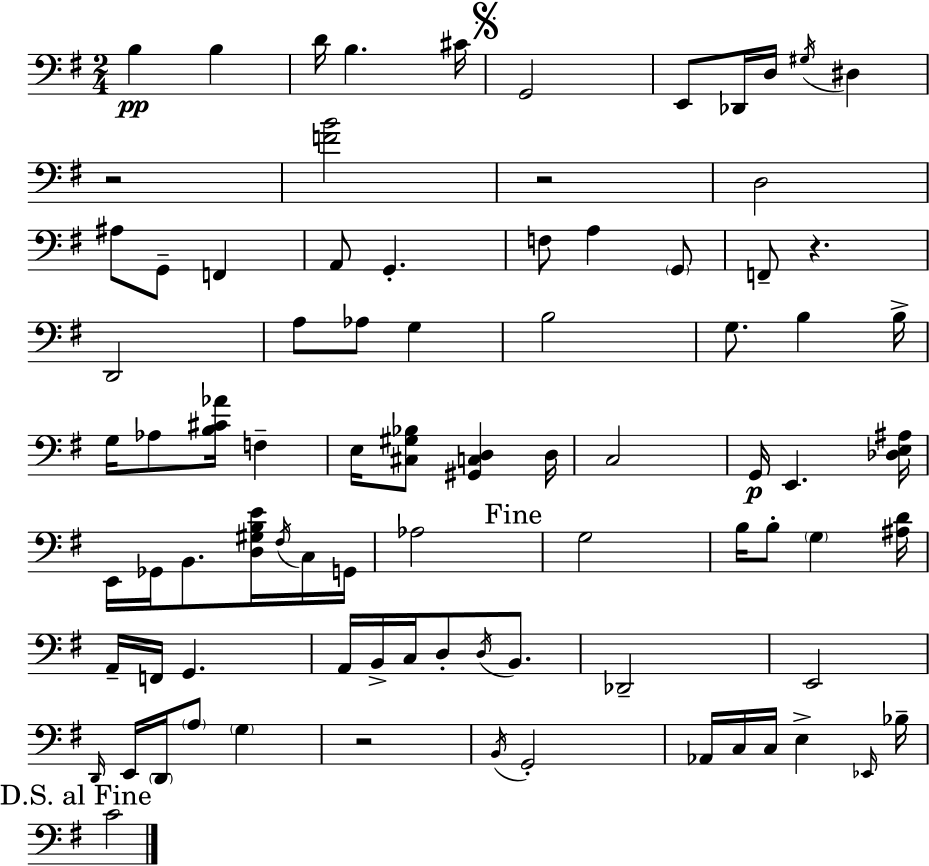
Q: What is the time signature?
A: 2/4